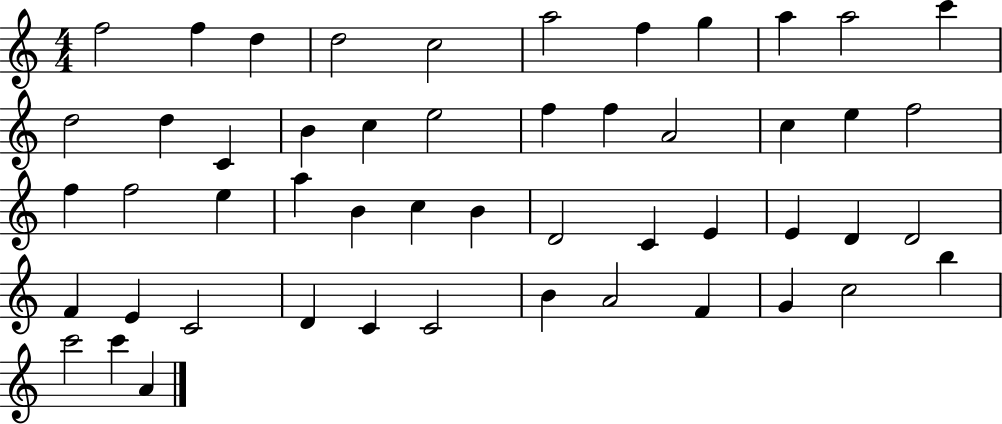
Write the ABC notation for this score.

X:1
T:
M:4/4
L:1/8
K:C
f4 f2 d2 | d4 c4 | a4 f2 g2 | a2 a4 c'2 |
d4 d2 C2 | B2 c2 e4 | f2 f2 A4 | c2 e2 f4 |
f2 f4 e2 | a2 B2 c2 B2 | D4 C2 E2 | E2 D2 D4 |
F2 E2 C4 | D2 C2 C4 | B2 A4 F2 | G2 c4 b2 |
c'4 c'2 A2 |]